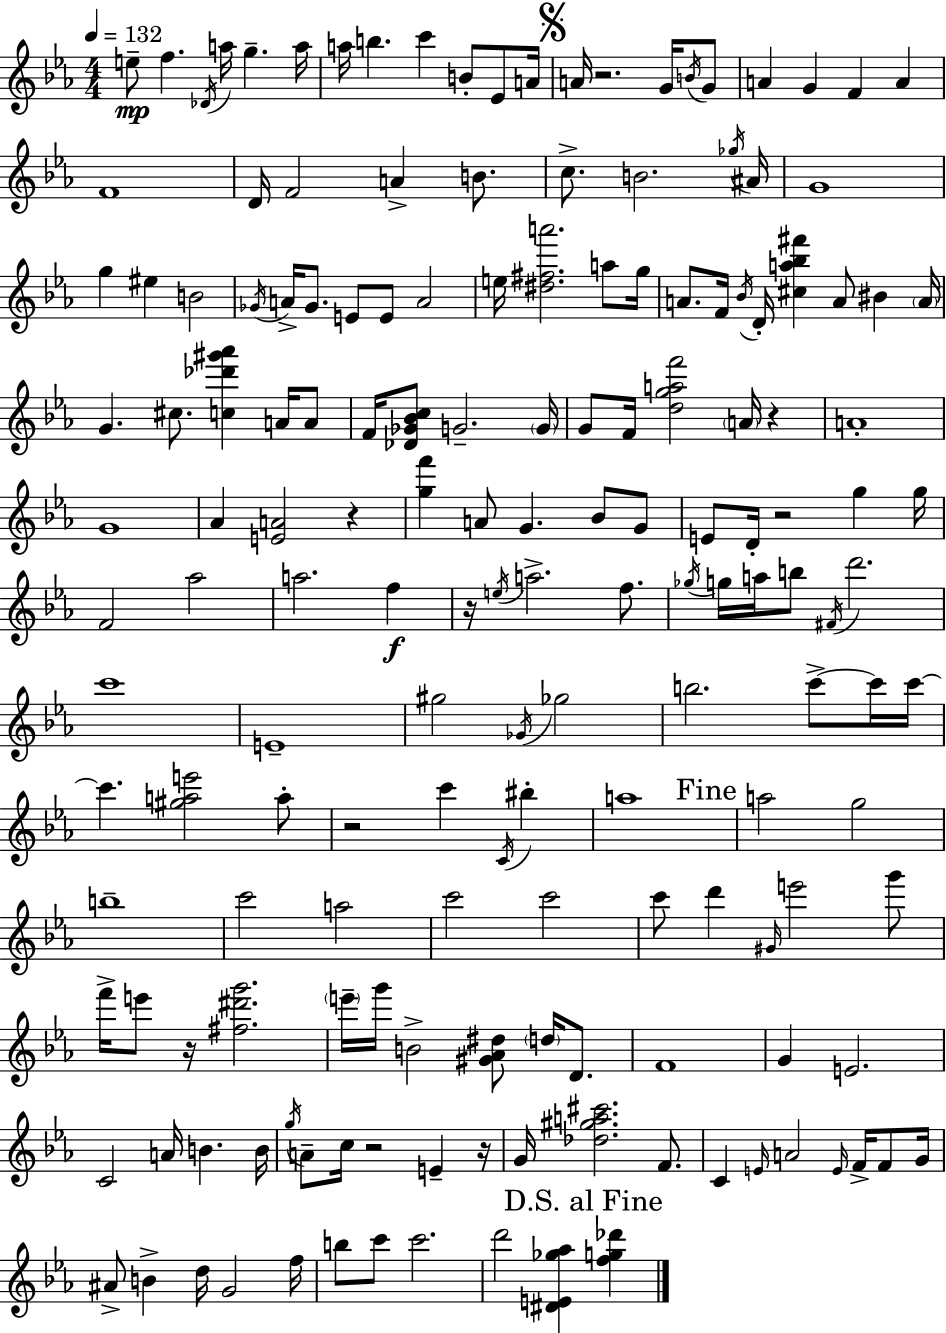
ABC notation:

X:1
T:
M:4/4
L:1/8
Q:1/4=132
K:Eb
!mp!!tenuto!=e f3 {/_D/2} =a/2 !tenuto!g3 =a/2 | =a/2 =b3 c'2 .=B E =A/2 !segno!| =A/2 z6 G/2 {/=B/2} G | =A2 G2 F2 =A2 |
F8 | D/2 F4 !accent!=A2 =B3/2 | !accent!c3/2 =B6 {/_g/2} ^A/2 | G8 |
g2 ^e2 =B4 | {/_G/2} !accent!=A/2 _G3/2 =E =E =A4 | =e/2 [^d^f=a']6 =a g/2 | =A3/2 F/2 {/B/2} .D/2 [^c=ab^f']2 =A ^B2 =A/2 |
G3 ^c3/2 [=c_d'^g'a']2 =A/2 =A | F/2 [_D_GBc] !tenuto!=G6 =G/2 | G F/2 [dg=af']4 =A/2 z2 | .=A8 |
G8 | A2 [=E=A]4 z2 | [gf']2 =A G3 B G | =E .D/2 z4 g2 g/2 |
F4 a4 | =a6 !f!f2 | z/2 {/=e/2} !accent!=a6 f3/2 | {/_g/2} =g/2 =a/2 =b {/^F/2} d'6 |
c'8 | !tenuto!=E8 | ^g4 {/_G/2} _g4 | =b6 !accent!c'- c'/2 c'/2- |
c'3 [^g=a=e']4 .=a | z4 c'2 {/C/2} .^b2 | =a8 "^Fine"| =a4 g4 |
!tenuto!=b8 | c'4 =a4 | c'4 c'4 | c' d'2 {^G/2} =e'4 =g' |
!accent!f'/2 =e' z/2 [^f^d'g']6 | !tenuto!=e'/2 g'/2 !accent!=B4 [^GA^d] =d/2 =D3/2 | F8 | G2 =E6 |
C4 =A/2 =B3 =B/2 | {/g/2} !tenuto!=A c/2 z4 !tenuto!=E2 z/2 | G/2 [_d^g=a^c']6 F3/2 | C2 {=E/2} =A4 {=E/2} !accent!F/2 F G/2 |
!accent!^A !accent!=B2 d/2 G4 f/2 | =b c' c'6 | d'4 [^D=E_ga]2 [f=g_d']2 "^D.S. al Fine"|]